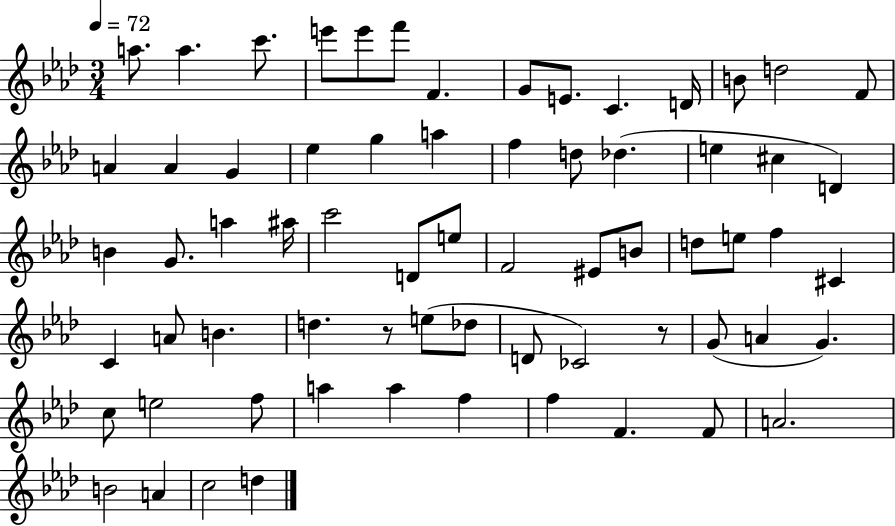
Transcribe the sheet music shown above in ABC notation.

X:1
T:
M:3/4
L:1/8
Q:1/4=72
K:Ab
=a3/2 =a3 c'3/2 | =e' =e' f' F3 | G =E3/2 C3 =D/2 | =B =d4 F |
=A2 =A2 G2 | e2 g2 =a2 | f2 =d (_d3 | =e2 ^c2 =D2) |
=B2 G3/2 =a2 ^a/2 | c'4 =D =e | F4 ^E =B | =d =e f2 ^C2 |
C2 =A =B3 | =d3 z (=e _d | =D _C4) z | (G =A2 G3) |
c =e4 f | =a2 =a2 f2 | f2 F3 F | =A6 |
=B4 =A2 | c4 =d2 |]